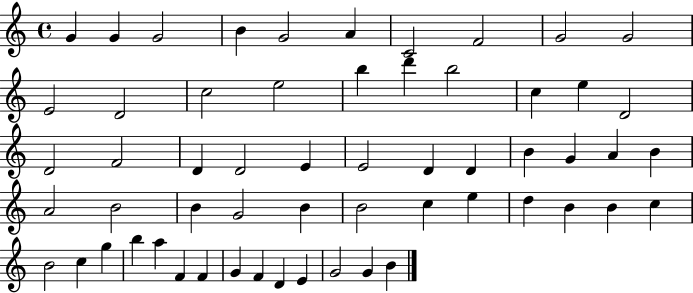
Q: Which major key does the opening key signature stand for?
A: C major